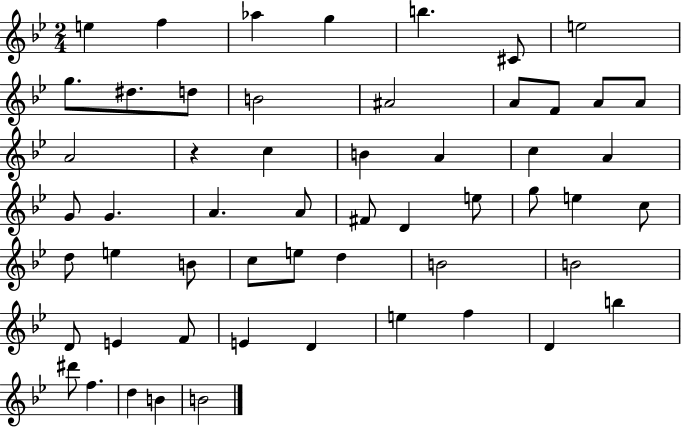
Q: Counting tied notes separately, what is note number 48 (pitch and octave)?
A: D4